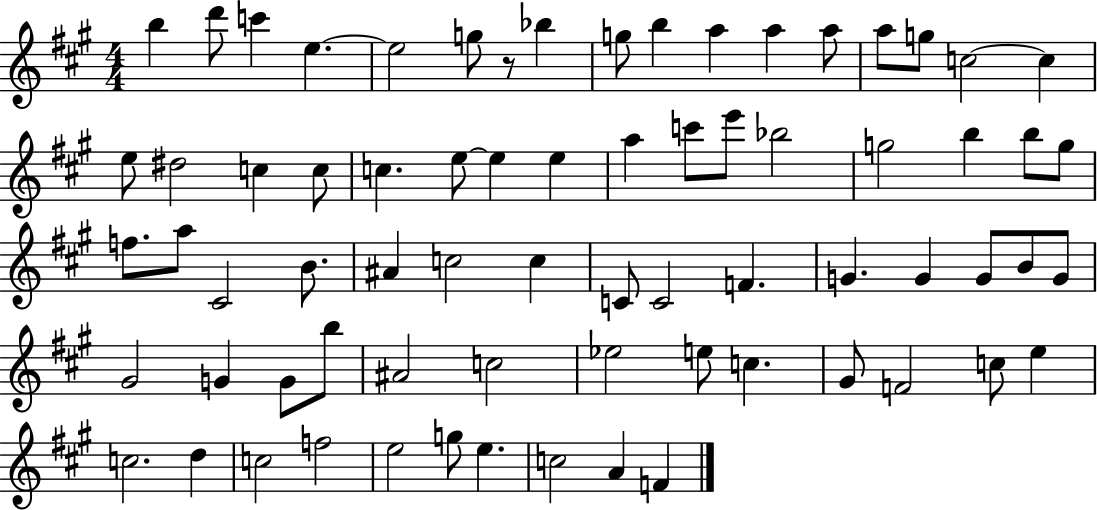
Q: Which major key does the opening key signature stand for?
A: A major